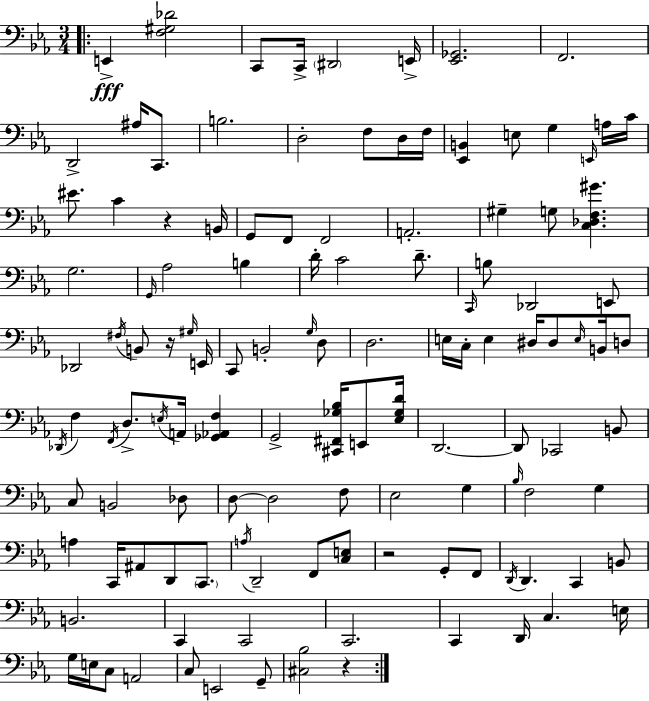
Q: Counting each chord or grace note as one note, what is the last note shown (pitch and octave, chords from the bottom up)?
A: [C#3,Bb3]